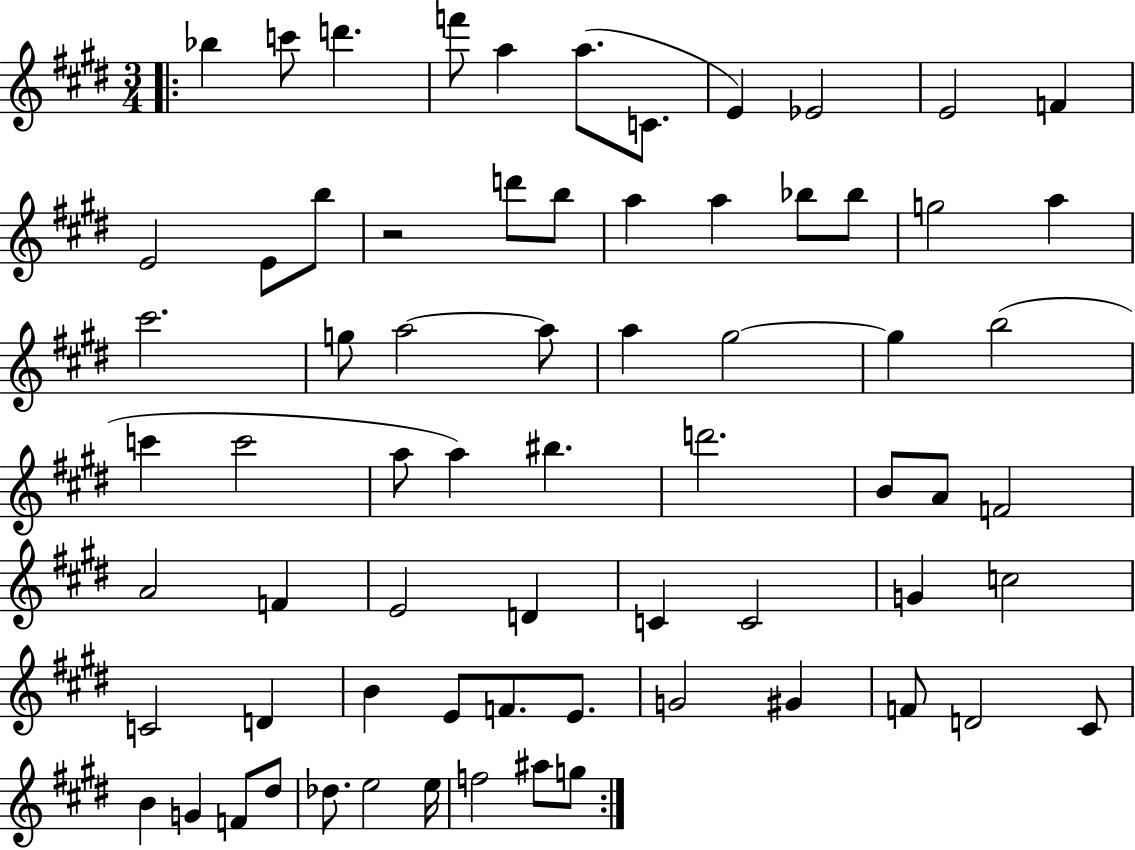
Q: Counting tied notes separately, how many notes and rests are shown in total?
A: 69